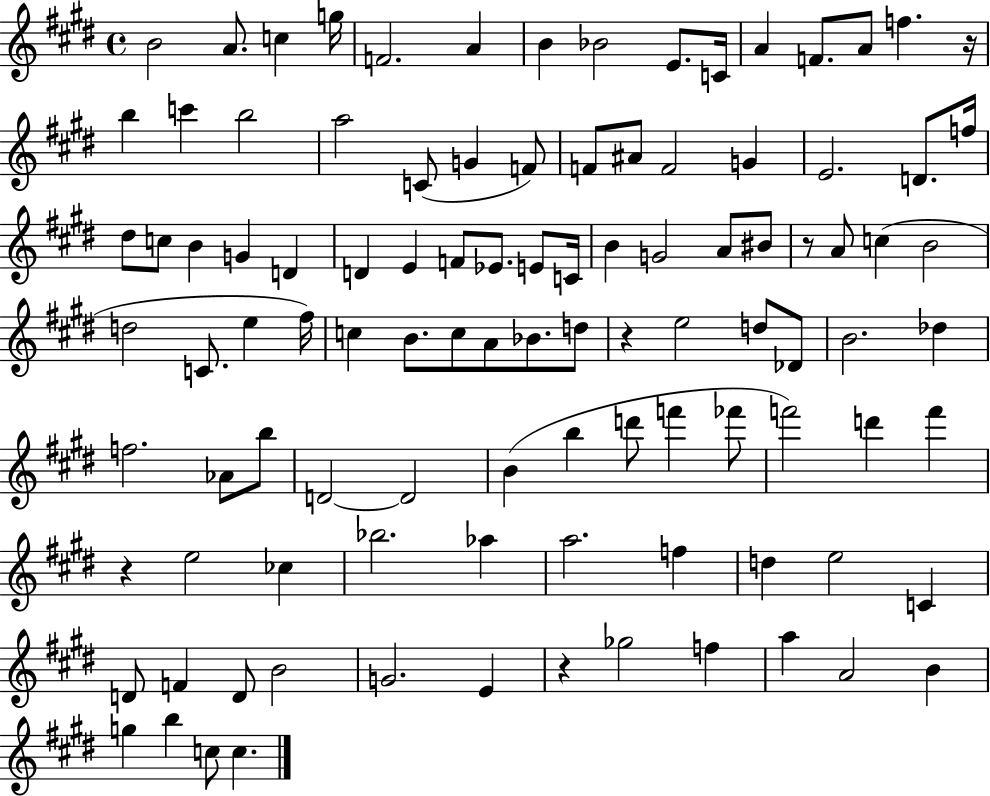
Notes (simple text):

B4/h A4/e. C5/q G5/s F4/h. A4/q B4/q Bb4/h E4/e. C4/s A4/q F4/e. A4/e F5/q. R/s B5/q C6/q B5/h A5/h C4/e G4/q F4/e F4/e A#4/e F4/h G4/q E4/h. D4/e. F5/s D#5/e C5/e B4/q G4/q D4/q D4/q E4/q F4/e Eb4/e. E4/e C4/s B4/q G4/h A4/e B#4/e R/e A4/e C5/q B4/h D5/h C4/e. E5/q F#5/s C5/q B4/e. C5/e A4/e Bb4/e. D5/e R/q E5/h D5/e Db4/e B4/h. Db5/q F5/h. Ab4/e B5/e D4/h D4/h B4/q B5/q D6/e F6/q Fb6/e F6/h D6/q F6/q R/q E5/h Cb5/q Bb5/h. Ab5/q A5/h. F5/q D5/q E5/h C4/q D4/e F4/q D4/e B4/h G4/h. E4/q R/q Gb5/h F5/q A5/q A4/h B4/q G5/q B5/q C5/e C5/q.